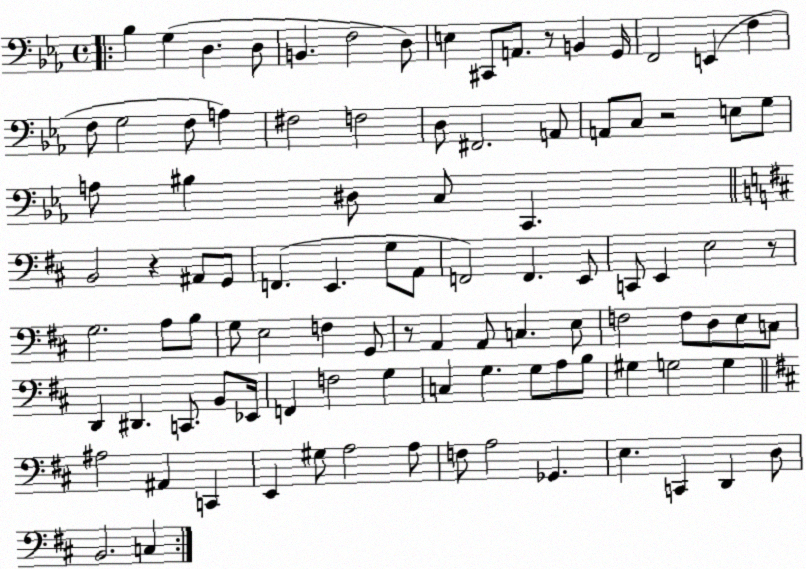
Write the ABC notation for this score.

X:1
T:
M:C
L:1/8
K:Eb clef=bass
|: B,2 (G,2 D,3 D, | =B,,3 F,4 D,) | =E,2 ^C,, =A,,3/2 z =B,,2 G,,/2 | F,,4 (=E,,2 F,2 |
F, G,4 F, =A,2) | ^F,4 =F,4 | D, ^F,,6 =A,, | =A,, C, z4 =E, G, |
=A, ^B,2 ^D, C, C,,3 ||
K:Bm clef=bass
B,,4 z2 ^A,, G,, | (=F,,3 E,,3 G, A,, | =F,,4) =F,,3 E,, | =C,, E,,2 E,4 z |
G,6 A, B, | G, E,4 =F,2 G,, | z A,,2 A,, =C,3 E, | =F,4 =F, D, E, =C, |
D,,2 ^D,,3 =C,,3/2 B,, _E,,/2 | =F,,2 =F,4 G,2 | =C,2 G,3 G, A, B, | ^G,2 =G,4 =G,2 ||
K:D clef=bass
^A,4 ^A,,2 =C,,2 | E,,2 ^G, A,4 A, | =F, A,4 _G,,3 | E,3 =C,,2 D,,2 D, |
B,,6 =C,2 :|